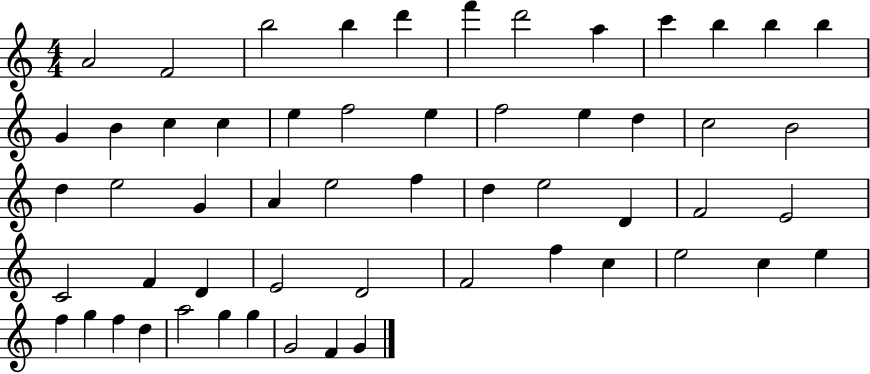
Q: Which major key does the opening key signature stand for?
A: C major